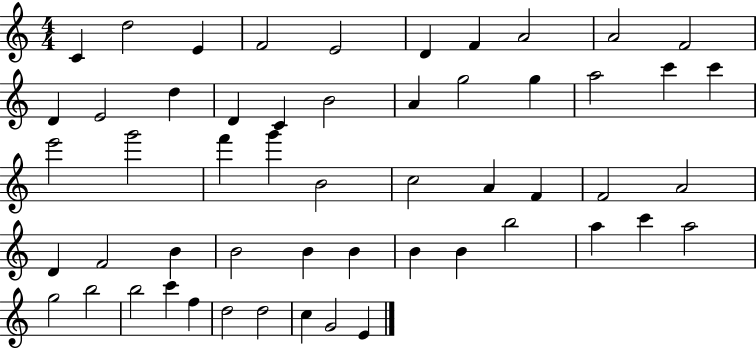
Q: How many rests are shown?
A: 0